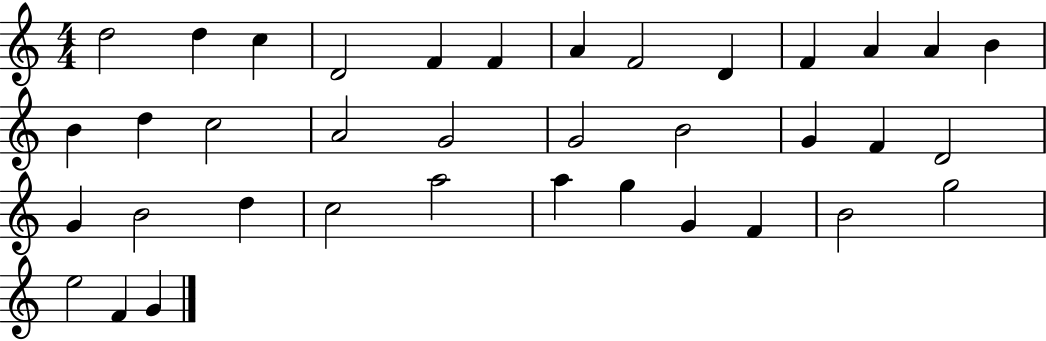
{
  \clef treble
  \numericTimeSignature
  \time 4/4
  \key c \major
  d''2 d''4 c''4 | d'2 f'4 f'4 | a'4 f'2 d'4 | f'4 a'4 a'4 b'4 | \break b'4 d''4 c''2 | a'2 g'2 | g'2 b'2 | g'4 f'4 d'2 | \break g'4 b'2 d''4 | c''2 a''2 | a''4 g''4 g'4 f'4 | b'2 g''2 | \break e''2 f'4 g'4 | \bar "|."
}